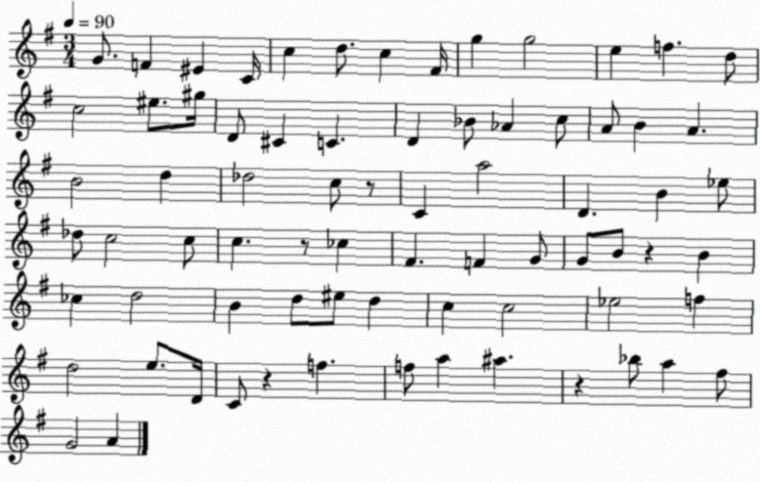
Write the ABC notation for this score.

X:1
T:
M:3/4
L:1/8
Q:1/4=90
K:G
G3/2 =F2 ^E2 C/2 | c2 d3/2 c2 F/2 | g2 g4 | e2 =f3 d |
c4 ^e3/2 ^g/2 | D ^C2 =C3 | D2 _B _A2 c | A B2 A3 |
B4 d2 | _d4 c z | C2 a4 | D3 B2 _e |
_d c4 c | c3 z _c2 | F3 =F2 G | G B z2 B2 |
_c2 d4 | B2 d ^e d2 | c2 c4 | _e4 =f2 |
d4 e3/2 D/2 | C z2 =f3 | =f a2 ^a3 | z2 _b a2 f |
G4 A2 |]